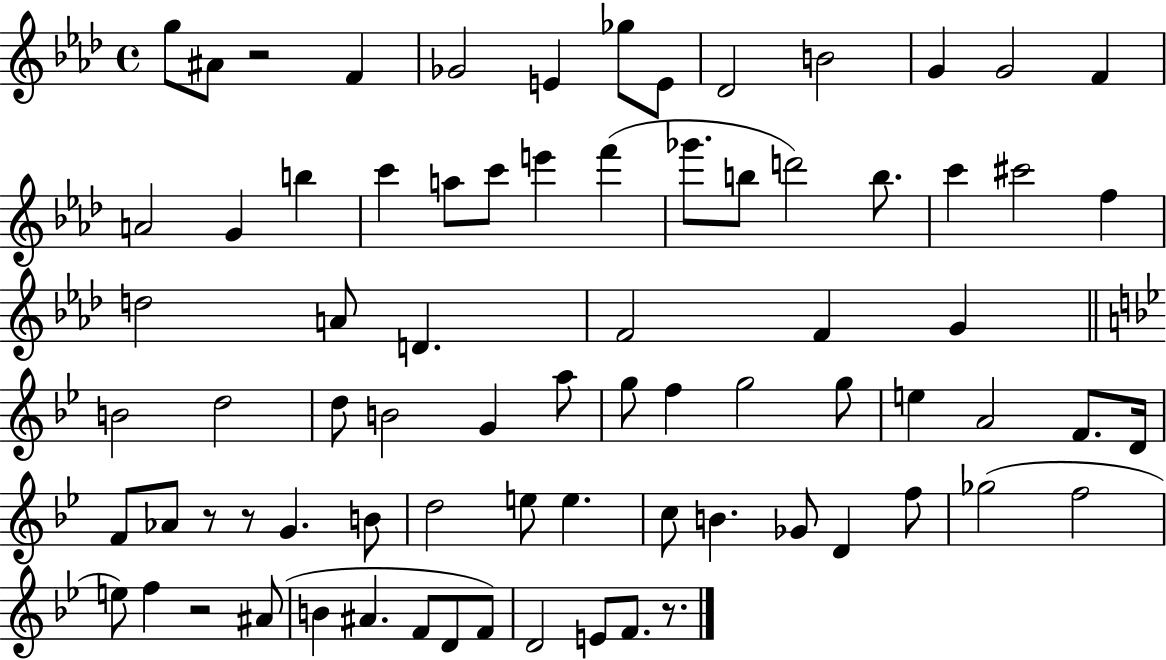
G5/e A#4/e R/h F4/q Gb4/h E4/q Gb5/e E4/e Db4/h B4/h G4/q G4/h F4/q A4/h G4/q B5/q C6/q A5/e C6/e E6/q F6/q Gb6/e. B5/e D6/h B5/e. C6/q C#6/h F5/q D5/h A4/e D4/q. F4/h F4/q G4/q B4/h D5/h D5/e B4/h G4/q A5/e G5/e F5/q G5/h G5/e E5/q A4/h F4/e. D4/s F4/e Ab4/e R/e R/e G4/q. B4/e D5/h E5/e E5/q. C5/e B4/q. Gb4/e D4/q F5/e Gb5/h F5/h E5/e F5/q R/h A#4/e B4/q A#4/q. F4/e D4/e F4/e D4/h E4/e F4/e. R/e.